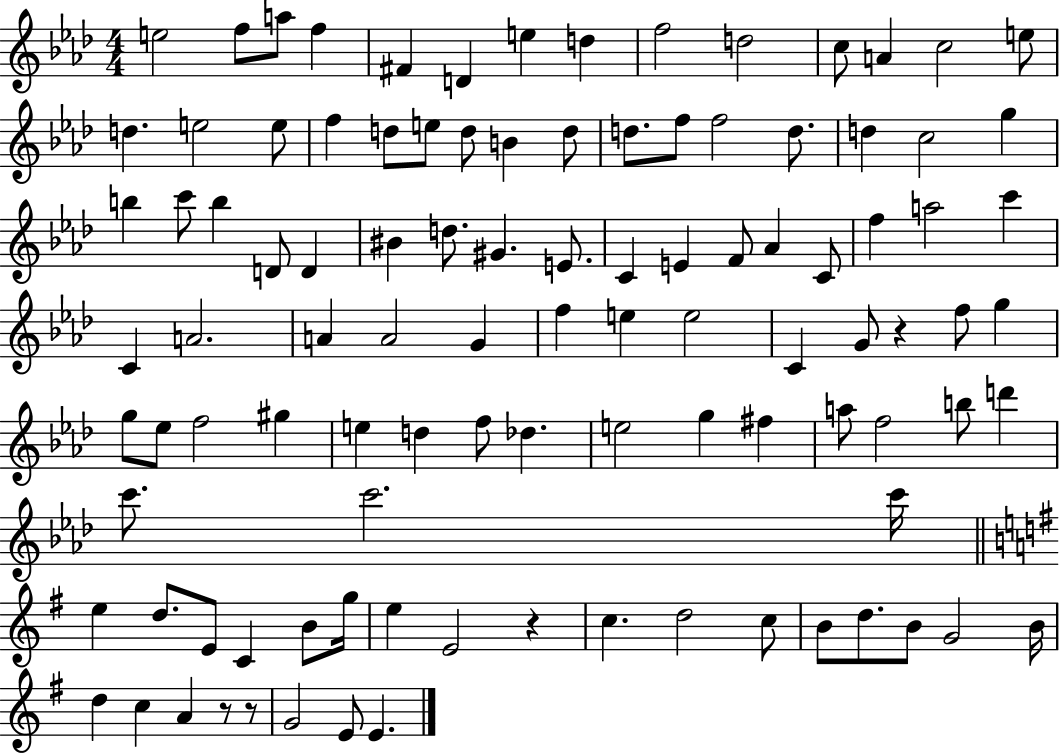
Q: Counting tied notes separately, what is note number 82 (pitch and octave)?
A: B4